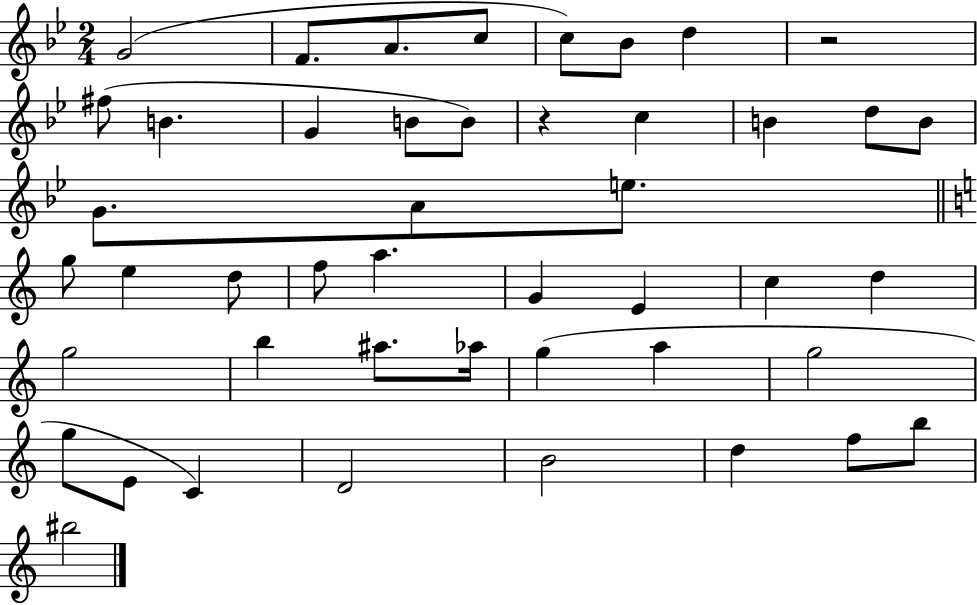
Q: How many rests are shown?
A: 2